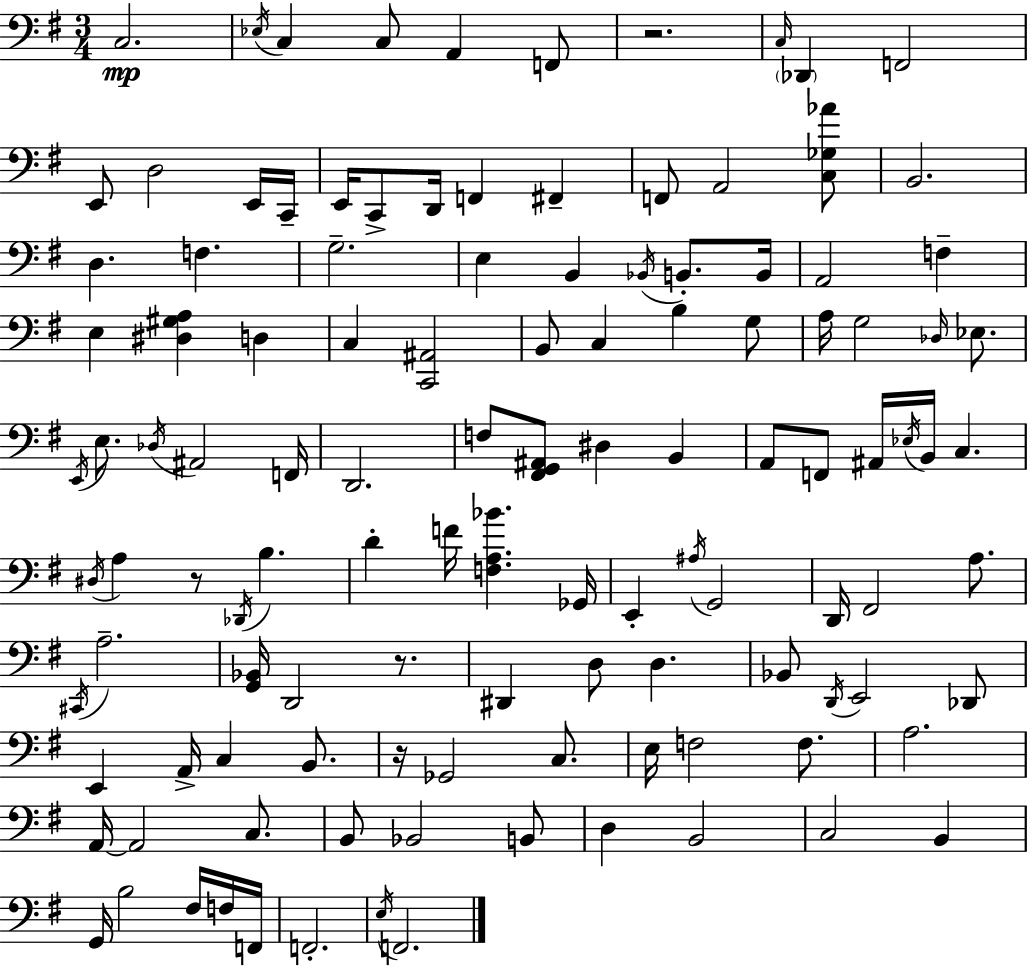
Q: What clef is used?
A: bass